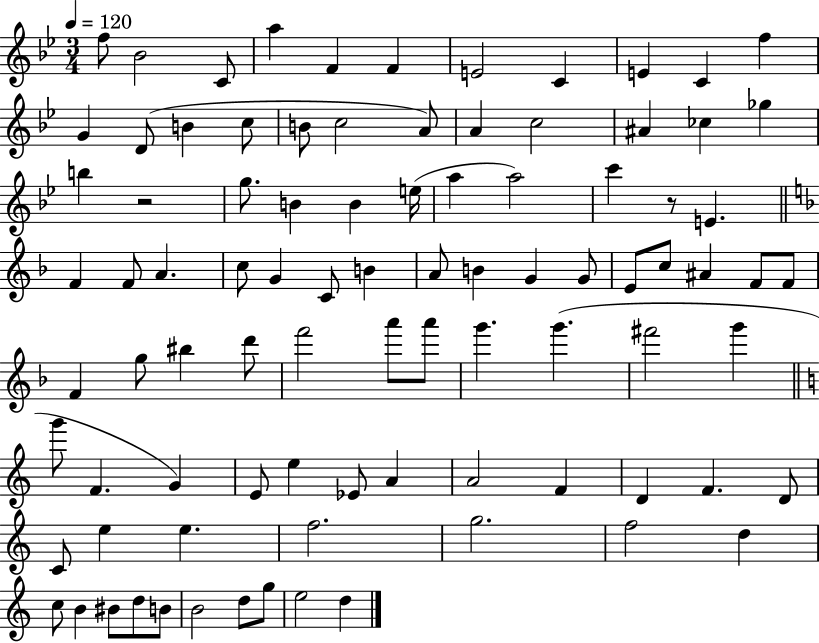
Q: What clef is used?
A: treble